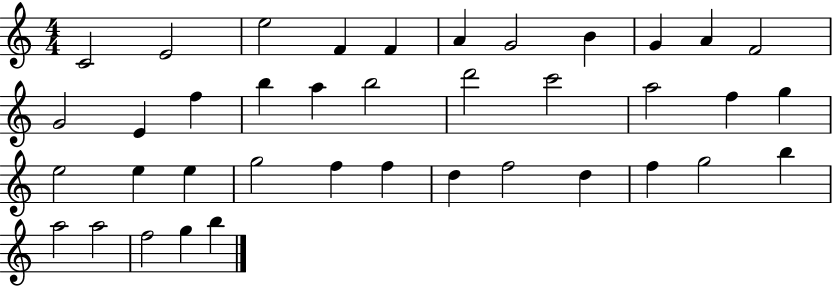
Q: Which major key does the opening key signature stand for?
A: C major